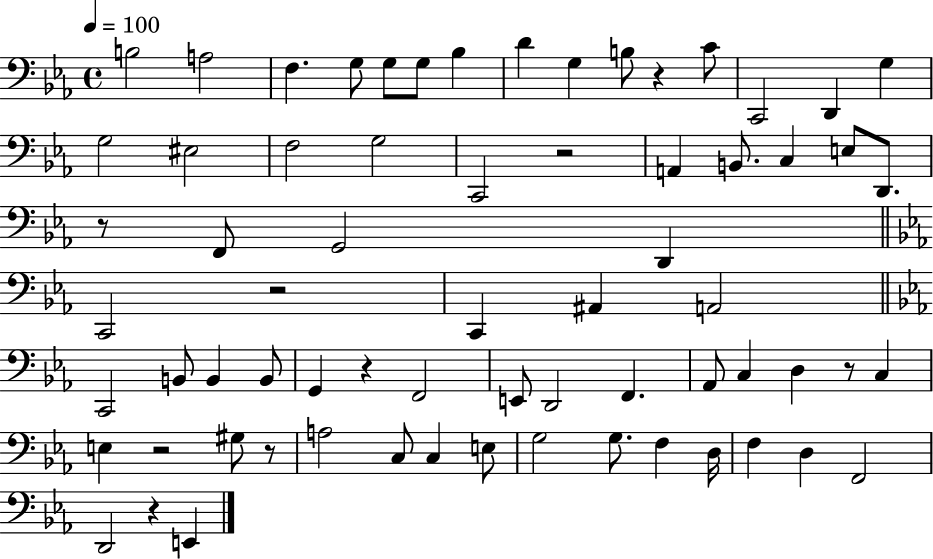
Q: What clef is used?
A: bass